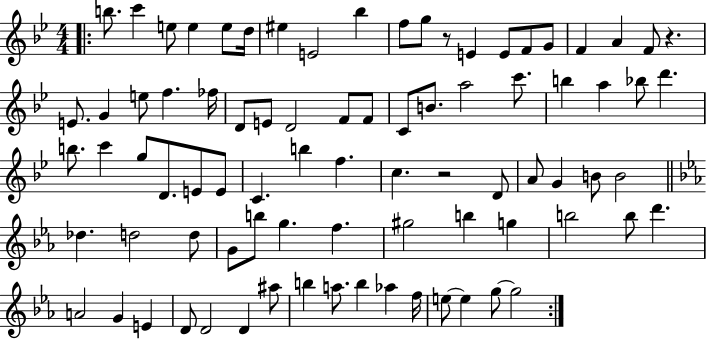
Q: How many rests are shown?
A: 3